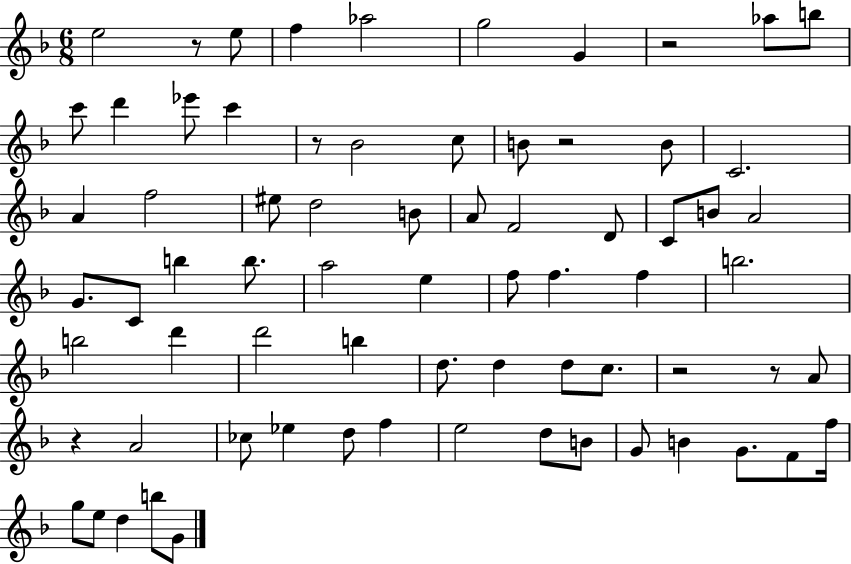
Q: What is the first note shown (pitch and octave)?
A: E5